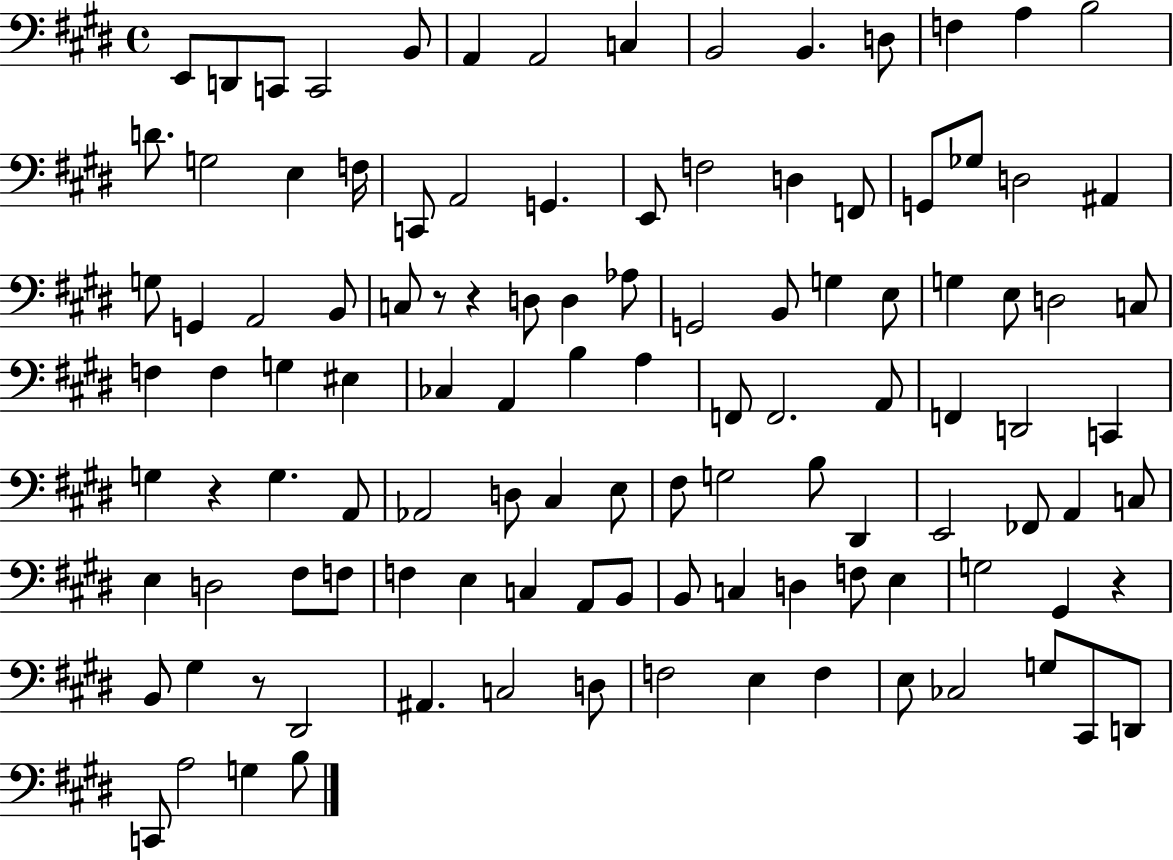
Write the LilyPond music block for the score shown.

{
  \clef bass
  \time 4/4
  \defaultTimeSignature
  \key e \major
  e,8 d,8 c,8 c,2 b,8 | a,4 a,2 c4 | b,2 b,4. d8 | f4 a4 b2 | \break d'8. g2 e4 f16 | c,8 a,2 g,4. | e,8 f2 d4 f,8 | g,8 ges8 d2 ais,4 | \break g8 g,4 a,2 b,8 | c8 r8 r4 d8 d4 aes8 | g,2 b,8 g4 e8 | g4 e8 d2 c8 | \break f4 f4 g4 eis4 | ces4 a,4 b4 a4 | f,8 f,2. a,8 | f,4 d,2 c,4 | \break g4 r4 g4. a,8 | aes,2 d8 cis4 e8 | fis8 g2 b8 dis,4 | e,2 fes,8 a,4 c8 | \break e4 d2 fis8 f8 | f4 e4 c4 a,8 b,8 | b,8 c4 d4 f8 e4 | g2 gis,4 r4 | \break b,8 gis4 r8 dis,2 | ais,4. c2 d8 | f2 e4 f4 | e8 ces2 g8 cis,8 d,8 | \break c,8 a2 g4 b8 | \bar "|."
}